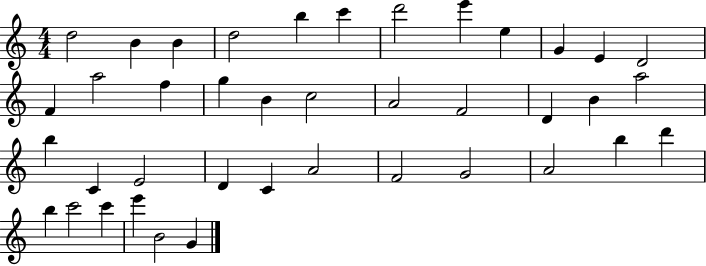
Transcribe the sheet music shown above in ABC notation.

X:1
T:
M:4/4
L:1/8
K:C
d4 B2 B2 | d4 b2 c'2 | d'4 e'2 e2 | G2 E2 D4 |
F2 a4 f2 | g2 B2 c4 | A4 F4 | D2 B2 a4 |
b2 C2 E4 | D2 C2 A4 | F4 G4 | A4 b2 d'2 |
b2 c'4 c'2 | e'2 B4 G2 |]